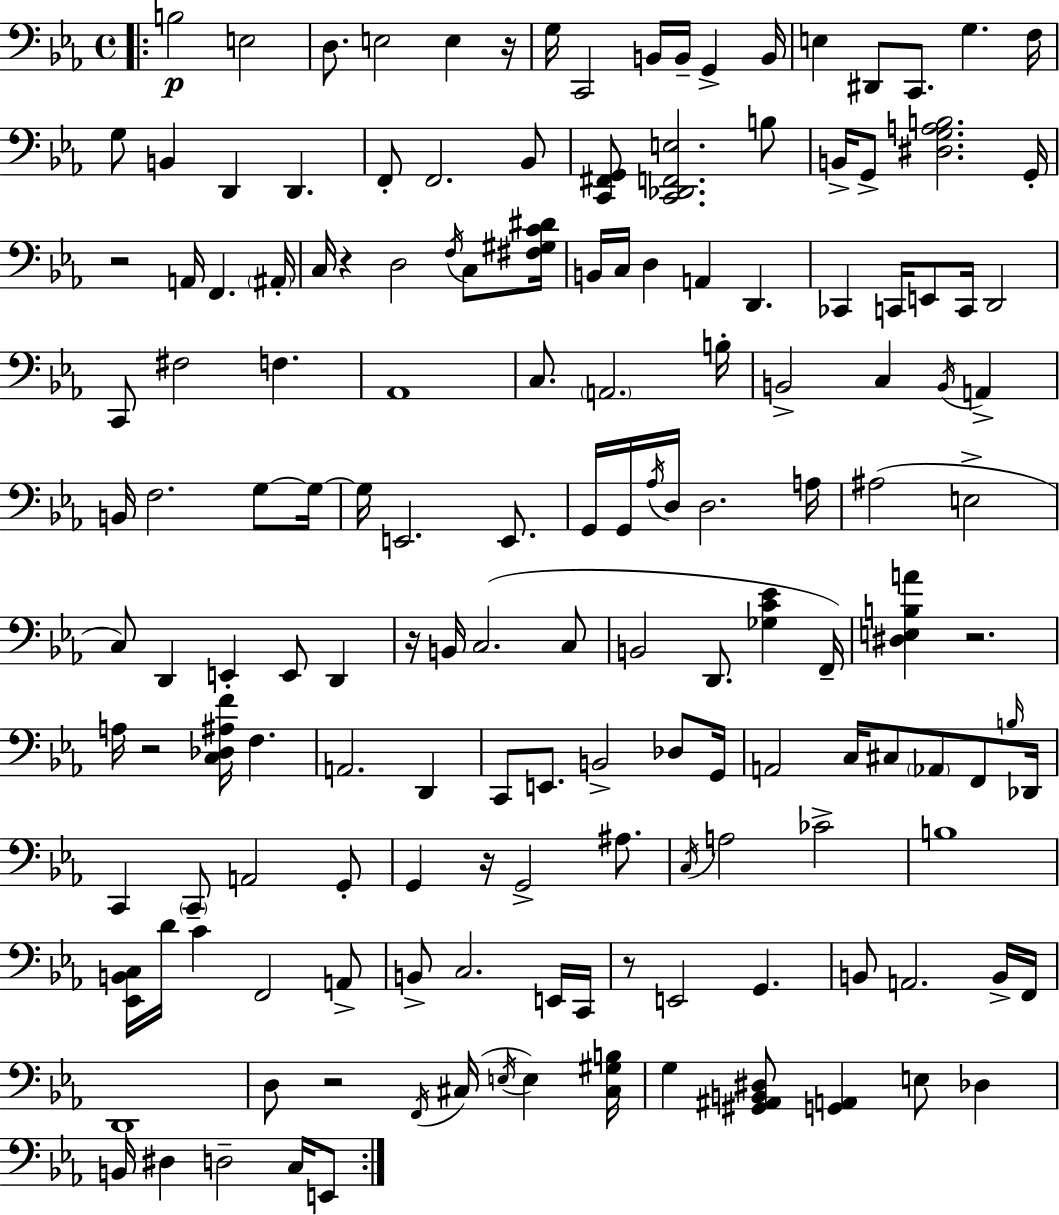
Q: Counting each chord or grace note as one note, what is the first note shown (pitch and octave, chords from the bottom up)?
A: B3